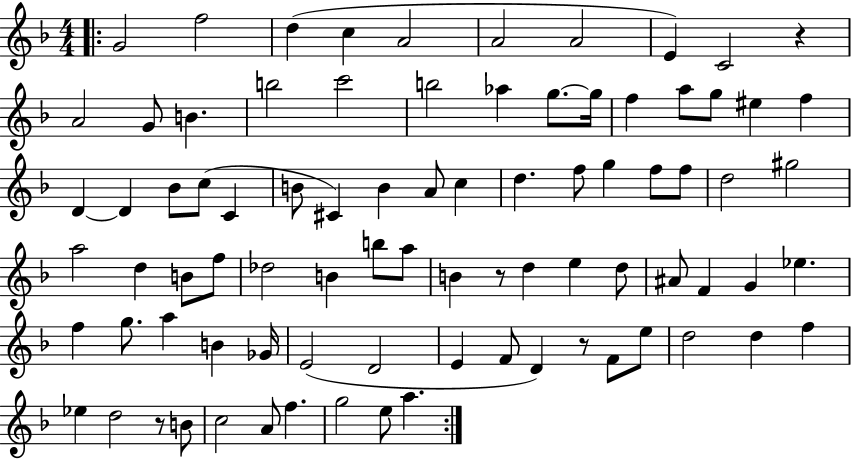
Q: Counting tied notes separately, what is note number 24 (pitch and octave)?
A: D4